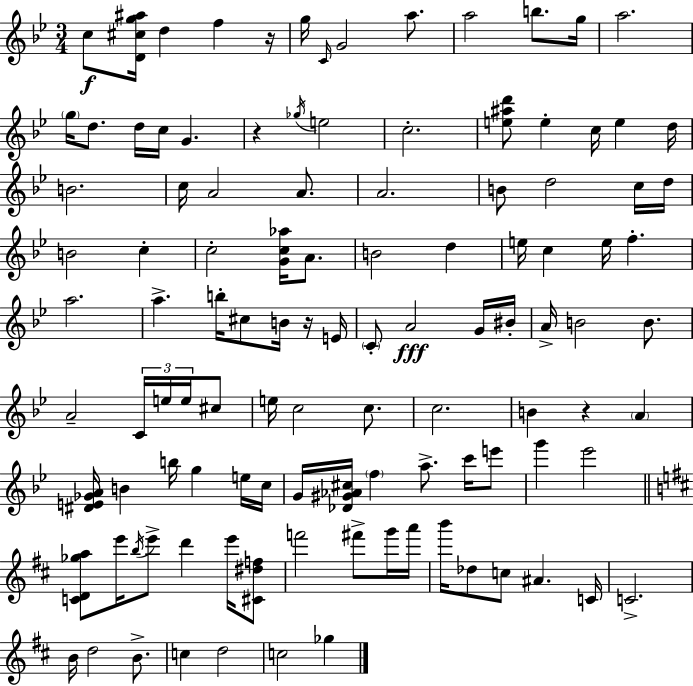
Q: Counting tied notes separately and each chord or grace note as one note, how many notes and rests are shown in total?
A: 111